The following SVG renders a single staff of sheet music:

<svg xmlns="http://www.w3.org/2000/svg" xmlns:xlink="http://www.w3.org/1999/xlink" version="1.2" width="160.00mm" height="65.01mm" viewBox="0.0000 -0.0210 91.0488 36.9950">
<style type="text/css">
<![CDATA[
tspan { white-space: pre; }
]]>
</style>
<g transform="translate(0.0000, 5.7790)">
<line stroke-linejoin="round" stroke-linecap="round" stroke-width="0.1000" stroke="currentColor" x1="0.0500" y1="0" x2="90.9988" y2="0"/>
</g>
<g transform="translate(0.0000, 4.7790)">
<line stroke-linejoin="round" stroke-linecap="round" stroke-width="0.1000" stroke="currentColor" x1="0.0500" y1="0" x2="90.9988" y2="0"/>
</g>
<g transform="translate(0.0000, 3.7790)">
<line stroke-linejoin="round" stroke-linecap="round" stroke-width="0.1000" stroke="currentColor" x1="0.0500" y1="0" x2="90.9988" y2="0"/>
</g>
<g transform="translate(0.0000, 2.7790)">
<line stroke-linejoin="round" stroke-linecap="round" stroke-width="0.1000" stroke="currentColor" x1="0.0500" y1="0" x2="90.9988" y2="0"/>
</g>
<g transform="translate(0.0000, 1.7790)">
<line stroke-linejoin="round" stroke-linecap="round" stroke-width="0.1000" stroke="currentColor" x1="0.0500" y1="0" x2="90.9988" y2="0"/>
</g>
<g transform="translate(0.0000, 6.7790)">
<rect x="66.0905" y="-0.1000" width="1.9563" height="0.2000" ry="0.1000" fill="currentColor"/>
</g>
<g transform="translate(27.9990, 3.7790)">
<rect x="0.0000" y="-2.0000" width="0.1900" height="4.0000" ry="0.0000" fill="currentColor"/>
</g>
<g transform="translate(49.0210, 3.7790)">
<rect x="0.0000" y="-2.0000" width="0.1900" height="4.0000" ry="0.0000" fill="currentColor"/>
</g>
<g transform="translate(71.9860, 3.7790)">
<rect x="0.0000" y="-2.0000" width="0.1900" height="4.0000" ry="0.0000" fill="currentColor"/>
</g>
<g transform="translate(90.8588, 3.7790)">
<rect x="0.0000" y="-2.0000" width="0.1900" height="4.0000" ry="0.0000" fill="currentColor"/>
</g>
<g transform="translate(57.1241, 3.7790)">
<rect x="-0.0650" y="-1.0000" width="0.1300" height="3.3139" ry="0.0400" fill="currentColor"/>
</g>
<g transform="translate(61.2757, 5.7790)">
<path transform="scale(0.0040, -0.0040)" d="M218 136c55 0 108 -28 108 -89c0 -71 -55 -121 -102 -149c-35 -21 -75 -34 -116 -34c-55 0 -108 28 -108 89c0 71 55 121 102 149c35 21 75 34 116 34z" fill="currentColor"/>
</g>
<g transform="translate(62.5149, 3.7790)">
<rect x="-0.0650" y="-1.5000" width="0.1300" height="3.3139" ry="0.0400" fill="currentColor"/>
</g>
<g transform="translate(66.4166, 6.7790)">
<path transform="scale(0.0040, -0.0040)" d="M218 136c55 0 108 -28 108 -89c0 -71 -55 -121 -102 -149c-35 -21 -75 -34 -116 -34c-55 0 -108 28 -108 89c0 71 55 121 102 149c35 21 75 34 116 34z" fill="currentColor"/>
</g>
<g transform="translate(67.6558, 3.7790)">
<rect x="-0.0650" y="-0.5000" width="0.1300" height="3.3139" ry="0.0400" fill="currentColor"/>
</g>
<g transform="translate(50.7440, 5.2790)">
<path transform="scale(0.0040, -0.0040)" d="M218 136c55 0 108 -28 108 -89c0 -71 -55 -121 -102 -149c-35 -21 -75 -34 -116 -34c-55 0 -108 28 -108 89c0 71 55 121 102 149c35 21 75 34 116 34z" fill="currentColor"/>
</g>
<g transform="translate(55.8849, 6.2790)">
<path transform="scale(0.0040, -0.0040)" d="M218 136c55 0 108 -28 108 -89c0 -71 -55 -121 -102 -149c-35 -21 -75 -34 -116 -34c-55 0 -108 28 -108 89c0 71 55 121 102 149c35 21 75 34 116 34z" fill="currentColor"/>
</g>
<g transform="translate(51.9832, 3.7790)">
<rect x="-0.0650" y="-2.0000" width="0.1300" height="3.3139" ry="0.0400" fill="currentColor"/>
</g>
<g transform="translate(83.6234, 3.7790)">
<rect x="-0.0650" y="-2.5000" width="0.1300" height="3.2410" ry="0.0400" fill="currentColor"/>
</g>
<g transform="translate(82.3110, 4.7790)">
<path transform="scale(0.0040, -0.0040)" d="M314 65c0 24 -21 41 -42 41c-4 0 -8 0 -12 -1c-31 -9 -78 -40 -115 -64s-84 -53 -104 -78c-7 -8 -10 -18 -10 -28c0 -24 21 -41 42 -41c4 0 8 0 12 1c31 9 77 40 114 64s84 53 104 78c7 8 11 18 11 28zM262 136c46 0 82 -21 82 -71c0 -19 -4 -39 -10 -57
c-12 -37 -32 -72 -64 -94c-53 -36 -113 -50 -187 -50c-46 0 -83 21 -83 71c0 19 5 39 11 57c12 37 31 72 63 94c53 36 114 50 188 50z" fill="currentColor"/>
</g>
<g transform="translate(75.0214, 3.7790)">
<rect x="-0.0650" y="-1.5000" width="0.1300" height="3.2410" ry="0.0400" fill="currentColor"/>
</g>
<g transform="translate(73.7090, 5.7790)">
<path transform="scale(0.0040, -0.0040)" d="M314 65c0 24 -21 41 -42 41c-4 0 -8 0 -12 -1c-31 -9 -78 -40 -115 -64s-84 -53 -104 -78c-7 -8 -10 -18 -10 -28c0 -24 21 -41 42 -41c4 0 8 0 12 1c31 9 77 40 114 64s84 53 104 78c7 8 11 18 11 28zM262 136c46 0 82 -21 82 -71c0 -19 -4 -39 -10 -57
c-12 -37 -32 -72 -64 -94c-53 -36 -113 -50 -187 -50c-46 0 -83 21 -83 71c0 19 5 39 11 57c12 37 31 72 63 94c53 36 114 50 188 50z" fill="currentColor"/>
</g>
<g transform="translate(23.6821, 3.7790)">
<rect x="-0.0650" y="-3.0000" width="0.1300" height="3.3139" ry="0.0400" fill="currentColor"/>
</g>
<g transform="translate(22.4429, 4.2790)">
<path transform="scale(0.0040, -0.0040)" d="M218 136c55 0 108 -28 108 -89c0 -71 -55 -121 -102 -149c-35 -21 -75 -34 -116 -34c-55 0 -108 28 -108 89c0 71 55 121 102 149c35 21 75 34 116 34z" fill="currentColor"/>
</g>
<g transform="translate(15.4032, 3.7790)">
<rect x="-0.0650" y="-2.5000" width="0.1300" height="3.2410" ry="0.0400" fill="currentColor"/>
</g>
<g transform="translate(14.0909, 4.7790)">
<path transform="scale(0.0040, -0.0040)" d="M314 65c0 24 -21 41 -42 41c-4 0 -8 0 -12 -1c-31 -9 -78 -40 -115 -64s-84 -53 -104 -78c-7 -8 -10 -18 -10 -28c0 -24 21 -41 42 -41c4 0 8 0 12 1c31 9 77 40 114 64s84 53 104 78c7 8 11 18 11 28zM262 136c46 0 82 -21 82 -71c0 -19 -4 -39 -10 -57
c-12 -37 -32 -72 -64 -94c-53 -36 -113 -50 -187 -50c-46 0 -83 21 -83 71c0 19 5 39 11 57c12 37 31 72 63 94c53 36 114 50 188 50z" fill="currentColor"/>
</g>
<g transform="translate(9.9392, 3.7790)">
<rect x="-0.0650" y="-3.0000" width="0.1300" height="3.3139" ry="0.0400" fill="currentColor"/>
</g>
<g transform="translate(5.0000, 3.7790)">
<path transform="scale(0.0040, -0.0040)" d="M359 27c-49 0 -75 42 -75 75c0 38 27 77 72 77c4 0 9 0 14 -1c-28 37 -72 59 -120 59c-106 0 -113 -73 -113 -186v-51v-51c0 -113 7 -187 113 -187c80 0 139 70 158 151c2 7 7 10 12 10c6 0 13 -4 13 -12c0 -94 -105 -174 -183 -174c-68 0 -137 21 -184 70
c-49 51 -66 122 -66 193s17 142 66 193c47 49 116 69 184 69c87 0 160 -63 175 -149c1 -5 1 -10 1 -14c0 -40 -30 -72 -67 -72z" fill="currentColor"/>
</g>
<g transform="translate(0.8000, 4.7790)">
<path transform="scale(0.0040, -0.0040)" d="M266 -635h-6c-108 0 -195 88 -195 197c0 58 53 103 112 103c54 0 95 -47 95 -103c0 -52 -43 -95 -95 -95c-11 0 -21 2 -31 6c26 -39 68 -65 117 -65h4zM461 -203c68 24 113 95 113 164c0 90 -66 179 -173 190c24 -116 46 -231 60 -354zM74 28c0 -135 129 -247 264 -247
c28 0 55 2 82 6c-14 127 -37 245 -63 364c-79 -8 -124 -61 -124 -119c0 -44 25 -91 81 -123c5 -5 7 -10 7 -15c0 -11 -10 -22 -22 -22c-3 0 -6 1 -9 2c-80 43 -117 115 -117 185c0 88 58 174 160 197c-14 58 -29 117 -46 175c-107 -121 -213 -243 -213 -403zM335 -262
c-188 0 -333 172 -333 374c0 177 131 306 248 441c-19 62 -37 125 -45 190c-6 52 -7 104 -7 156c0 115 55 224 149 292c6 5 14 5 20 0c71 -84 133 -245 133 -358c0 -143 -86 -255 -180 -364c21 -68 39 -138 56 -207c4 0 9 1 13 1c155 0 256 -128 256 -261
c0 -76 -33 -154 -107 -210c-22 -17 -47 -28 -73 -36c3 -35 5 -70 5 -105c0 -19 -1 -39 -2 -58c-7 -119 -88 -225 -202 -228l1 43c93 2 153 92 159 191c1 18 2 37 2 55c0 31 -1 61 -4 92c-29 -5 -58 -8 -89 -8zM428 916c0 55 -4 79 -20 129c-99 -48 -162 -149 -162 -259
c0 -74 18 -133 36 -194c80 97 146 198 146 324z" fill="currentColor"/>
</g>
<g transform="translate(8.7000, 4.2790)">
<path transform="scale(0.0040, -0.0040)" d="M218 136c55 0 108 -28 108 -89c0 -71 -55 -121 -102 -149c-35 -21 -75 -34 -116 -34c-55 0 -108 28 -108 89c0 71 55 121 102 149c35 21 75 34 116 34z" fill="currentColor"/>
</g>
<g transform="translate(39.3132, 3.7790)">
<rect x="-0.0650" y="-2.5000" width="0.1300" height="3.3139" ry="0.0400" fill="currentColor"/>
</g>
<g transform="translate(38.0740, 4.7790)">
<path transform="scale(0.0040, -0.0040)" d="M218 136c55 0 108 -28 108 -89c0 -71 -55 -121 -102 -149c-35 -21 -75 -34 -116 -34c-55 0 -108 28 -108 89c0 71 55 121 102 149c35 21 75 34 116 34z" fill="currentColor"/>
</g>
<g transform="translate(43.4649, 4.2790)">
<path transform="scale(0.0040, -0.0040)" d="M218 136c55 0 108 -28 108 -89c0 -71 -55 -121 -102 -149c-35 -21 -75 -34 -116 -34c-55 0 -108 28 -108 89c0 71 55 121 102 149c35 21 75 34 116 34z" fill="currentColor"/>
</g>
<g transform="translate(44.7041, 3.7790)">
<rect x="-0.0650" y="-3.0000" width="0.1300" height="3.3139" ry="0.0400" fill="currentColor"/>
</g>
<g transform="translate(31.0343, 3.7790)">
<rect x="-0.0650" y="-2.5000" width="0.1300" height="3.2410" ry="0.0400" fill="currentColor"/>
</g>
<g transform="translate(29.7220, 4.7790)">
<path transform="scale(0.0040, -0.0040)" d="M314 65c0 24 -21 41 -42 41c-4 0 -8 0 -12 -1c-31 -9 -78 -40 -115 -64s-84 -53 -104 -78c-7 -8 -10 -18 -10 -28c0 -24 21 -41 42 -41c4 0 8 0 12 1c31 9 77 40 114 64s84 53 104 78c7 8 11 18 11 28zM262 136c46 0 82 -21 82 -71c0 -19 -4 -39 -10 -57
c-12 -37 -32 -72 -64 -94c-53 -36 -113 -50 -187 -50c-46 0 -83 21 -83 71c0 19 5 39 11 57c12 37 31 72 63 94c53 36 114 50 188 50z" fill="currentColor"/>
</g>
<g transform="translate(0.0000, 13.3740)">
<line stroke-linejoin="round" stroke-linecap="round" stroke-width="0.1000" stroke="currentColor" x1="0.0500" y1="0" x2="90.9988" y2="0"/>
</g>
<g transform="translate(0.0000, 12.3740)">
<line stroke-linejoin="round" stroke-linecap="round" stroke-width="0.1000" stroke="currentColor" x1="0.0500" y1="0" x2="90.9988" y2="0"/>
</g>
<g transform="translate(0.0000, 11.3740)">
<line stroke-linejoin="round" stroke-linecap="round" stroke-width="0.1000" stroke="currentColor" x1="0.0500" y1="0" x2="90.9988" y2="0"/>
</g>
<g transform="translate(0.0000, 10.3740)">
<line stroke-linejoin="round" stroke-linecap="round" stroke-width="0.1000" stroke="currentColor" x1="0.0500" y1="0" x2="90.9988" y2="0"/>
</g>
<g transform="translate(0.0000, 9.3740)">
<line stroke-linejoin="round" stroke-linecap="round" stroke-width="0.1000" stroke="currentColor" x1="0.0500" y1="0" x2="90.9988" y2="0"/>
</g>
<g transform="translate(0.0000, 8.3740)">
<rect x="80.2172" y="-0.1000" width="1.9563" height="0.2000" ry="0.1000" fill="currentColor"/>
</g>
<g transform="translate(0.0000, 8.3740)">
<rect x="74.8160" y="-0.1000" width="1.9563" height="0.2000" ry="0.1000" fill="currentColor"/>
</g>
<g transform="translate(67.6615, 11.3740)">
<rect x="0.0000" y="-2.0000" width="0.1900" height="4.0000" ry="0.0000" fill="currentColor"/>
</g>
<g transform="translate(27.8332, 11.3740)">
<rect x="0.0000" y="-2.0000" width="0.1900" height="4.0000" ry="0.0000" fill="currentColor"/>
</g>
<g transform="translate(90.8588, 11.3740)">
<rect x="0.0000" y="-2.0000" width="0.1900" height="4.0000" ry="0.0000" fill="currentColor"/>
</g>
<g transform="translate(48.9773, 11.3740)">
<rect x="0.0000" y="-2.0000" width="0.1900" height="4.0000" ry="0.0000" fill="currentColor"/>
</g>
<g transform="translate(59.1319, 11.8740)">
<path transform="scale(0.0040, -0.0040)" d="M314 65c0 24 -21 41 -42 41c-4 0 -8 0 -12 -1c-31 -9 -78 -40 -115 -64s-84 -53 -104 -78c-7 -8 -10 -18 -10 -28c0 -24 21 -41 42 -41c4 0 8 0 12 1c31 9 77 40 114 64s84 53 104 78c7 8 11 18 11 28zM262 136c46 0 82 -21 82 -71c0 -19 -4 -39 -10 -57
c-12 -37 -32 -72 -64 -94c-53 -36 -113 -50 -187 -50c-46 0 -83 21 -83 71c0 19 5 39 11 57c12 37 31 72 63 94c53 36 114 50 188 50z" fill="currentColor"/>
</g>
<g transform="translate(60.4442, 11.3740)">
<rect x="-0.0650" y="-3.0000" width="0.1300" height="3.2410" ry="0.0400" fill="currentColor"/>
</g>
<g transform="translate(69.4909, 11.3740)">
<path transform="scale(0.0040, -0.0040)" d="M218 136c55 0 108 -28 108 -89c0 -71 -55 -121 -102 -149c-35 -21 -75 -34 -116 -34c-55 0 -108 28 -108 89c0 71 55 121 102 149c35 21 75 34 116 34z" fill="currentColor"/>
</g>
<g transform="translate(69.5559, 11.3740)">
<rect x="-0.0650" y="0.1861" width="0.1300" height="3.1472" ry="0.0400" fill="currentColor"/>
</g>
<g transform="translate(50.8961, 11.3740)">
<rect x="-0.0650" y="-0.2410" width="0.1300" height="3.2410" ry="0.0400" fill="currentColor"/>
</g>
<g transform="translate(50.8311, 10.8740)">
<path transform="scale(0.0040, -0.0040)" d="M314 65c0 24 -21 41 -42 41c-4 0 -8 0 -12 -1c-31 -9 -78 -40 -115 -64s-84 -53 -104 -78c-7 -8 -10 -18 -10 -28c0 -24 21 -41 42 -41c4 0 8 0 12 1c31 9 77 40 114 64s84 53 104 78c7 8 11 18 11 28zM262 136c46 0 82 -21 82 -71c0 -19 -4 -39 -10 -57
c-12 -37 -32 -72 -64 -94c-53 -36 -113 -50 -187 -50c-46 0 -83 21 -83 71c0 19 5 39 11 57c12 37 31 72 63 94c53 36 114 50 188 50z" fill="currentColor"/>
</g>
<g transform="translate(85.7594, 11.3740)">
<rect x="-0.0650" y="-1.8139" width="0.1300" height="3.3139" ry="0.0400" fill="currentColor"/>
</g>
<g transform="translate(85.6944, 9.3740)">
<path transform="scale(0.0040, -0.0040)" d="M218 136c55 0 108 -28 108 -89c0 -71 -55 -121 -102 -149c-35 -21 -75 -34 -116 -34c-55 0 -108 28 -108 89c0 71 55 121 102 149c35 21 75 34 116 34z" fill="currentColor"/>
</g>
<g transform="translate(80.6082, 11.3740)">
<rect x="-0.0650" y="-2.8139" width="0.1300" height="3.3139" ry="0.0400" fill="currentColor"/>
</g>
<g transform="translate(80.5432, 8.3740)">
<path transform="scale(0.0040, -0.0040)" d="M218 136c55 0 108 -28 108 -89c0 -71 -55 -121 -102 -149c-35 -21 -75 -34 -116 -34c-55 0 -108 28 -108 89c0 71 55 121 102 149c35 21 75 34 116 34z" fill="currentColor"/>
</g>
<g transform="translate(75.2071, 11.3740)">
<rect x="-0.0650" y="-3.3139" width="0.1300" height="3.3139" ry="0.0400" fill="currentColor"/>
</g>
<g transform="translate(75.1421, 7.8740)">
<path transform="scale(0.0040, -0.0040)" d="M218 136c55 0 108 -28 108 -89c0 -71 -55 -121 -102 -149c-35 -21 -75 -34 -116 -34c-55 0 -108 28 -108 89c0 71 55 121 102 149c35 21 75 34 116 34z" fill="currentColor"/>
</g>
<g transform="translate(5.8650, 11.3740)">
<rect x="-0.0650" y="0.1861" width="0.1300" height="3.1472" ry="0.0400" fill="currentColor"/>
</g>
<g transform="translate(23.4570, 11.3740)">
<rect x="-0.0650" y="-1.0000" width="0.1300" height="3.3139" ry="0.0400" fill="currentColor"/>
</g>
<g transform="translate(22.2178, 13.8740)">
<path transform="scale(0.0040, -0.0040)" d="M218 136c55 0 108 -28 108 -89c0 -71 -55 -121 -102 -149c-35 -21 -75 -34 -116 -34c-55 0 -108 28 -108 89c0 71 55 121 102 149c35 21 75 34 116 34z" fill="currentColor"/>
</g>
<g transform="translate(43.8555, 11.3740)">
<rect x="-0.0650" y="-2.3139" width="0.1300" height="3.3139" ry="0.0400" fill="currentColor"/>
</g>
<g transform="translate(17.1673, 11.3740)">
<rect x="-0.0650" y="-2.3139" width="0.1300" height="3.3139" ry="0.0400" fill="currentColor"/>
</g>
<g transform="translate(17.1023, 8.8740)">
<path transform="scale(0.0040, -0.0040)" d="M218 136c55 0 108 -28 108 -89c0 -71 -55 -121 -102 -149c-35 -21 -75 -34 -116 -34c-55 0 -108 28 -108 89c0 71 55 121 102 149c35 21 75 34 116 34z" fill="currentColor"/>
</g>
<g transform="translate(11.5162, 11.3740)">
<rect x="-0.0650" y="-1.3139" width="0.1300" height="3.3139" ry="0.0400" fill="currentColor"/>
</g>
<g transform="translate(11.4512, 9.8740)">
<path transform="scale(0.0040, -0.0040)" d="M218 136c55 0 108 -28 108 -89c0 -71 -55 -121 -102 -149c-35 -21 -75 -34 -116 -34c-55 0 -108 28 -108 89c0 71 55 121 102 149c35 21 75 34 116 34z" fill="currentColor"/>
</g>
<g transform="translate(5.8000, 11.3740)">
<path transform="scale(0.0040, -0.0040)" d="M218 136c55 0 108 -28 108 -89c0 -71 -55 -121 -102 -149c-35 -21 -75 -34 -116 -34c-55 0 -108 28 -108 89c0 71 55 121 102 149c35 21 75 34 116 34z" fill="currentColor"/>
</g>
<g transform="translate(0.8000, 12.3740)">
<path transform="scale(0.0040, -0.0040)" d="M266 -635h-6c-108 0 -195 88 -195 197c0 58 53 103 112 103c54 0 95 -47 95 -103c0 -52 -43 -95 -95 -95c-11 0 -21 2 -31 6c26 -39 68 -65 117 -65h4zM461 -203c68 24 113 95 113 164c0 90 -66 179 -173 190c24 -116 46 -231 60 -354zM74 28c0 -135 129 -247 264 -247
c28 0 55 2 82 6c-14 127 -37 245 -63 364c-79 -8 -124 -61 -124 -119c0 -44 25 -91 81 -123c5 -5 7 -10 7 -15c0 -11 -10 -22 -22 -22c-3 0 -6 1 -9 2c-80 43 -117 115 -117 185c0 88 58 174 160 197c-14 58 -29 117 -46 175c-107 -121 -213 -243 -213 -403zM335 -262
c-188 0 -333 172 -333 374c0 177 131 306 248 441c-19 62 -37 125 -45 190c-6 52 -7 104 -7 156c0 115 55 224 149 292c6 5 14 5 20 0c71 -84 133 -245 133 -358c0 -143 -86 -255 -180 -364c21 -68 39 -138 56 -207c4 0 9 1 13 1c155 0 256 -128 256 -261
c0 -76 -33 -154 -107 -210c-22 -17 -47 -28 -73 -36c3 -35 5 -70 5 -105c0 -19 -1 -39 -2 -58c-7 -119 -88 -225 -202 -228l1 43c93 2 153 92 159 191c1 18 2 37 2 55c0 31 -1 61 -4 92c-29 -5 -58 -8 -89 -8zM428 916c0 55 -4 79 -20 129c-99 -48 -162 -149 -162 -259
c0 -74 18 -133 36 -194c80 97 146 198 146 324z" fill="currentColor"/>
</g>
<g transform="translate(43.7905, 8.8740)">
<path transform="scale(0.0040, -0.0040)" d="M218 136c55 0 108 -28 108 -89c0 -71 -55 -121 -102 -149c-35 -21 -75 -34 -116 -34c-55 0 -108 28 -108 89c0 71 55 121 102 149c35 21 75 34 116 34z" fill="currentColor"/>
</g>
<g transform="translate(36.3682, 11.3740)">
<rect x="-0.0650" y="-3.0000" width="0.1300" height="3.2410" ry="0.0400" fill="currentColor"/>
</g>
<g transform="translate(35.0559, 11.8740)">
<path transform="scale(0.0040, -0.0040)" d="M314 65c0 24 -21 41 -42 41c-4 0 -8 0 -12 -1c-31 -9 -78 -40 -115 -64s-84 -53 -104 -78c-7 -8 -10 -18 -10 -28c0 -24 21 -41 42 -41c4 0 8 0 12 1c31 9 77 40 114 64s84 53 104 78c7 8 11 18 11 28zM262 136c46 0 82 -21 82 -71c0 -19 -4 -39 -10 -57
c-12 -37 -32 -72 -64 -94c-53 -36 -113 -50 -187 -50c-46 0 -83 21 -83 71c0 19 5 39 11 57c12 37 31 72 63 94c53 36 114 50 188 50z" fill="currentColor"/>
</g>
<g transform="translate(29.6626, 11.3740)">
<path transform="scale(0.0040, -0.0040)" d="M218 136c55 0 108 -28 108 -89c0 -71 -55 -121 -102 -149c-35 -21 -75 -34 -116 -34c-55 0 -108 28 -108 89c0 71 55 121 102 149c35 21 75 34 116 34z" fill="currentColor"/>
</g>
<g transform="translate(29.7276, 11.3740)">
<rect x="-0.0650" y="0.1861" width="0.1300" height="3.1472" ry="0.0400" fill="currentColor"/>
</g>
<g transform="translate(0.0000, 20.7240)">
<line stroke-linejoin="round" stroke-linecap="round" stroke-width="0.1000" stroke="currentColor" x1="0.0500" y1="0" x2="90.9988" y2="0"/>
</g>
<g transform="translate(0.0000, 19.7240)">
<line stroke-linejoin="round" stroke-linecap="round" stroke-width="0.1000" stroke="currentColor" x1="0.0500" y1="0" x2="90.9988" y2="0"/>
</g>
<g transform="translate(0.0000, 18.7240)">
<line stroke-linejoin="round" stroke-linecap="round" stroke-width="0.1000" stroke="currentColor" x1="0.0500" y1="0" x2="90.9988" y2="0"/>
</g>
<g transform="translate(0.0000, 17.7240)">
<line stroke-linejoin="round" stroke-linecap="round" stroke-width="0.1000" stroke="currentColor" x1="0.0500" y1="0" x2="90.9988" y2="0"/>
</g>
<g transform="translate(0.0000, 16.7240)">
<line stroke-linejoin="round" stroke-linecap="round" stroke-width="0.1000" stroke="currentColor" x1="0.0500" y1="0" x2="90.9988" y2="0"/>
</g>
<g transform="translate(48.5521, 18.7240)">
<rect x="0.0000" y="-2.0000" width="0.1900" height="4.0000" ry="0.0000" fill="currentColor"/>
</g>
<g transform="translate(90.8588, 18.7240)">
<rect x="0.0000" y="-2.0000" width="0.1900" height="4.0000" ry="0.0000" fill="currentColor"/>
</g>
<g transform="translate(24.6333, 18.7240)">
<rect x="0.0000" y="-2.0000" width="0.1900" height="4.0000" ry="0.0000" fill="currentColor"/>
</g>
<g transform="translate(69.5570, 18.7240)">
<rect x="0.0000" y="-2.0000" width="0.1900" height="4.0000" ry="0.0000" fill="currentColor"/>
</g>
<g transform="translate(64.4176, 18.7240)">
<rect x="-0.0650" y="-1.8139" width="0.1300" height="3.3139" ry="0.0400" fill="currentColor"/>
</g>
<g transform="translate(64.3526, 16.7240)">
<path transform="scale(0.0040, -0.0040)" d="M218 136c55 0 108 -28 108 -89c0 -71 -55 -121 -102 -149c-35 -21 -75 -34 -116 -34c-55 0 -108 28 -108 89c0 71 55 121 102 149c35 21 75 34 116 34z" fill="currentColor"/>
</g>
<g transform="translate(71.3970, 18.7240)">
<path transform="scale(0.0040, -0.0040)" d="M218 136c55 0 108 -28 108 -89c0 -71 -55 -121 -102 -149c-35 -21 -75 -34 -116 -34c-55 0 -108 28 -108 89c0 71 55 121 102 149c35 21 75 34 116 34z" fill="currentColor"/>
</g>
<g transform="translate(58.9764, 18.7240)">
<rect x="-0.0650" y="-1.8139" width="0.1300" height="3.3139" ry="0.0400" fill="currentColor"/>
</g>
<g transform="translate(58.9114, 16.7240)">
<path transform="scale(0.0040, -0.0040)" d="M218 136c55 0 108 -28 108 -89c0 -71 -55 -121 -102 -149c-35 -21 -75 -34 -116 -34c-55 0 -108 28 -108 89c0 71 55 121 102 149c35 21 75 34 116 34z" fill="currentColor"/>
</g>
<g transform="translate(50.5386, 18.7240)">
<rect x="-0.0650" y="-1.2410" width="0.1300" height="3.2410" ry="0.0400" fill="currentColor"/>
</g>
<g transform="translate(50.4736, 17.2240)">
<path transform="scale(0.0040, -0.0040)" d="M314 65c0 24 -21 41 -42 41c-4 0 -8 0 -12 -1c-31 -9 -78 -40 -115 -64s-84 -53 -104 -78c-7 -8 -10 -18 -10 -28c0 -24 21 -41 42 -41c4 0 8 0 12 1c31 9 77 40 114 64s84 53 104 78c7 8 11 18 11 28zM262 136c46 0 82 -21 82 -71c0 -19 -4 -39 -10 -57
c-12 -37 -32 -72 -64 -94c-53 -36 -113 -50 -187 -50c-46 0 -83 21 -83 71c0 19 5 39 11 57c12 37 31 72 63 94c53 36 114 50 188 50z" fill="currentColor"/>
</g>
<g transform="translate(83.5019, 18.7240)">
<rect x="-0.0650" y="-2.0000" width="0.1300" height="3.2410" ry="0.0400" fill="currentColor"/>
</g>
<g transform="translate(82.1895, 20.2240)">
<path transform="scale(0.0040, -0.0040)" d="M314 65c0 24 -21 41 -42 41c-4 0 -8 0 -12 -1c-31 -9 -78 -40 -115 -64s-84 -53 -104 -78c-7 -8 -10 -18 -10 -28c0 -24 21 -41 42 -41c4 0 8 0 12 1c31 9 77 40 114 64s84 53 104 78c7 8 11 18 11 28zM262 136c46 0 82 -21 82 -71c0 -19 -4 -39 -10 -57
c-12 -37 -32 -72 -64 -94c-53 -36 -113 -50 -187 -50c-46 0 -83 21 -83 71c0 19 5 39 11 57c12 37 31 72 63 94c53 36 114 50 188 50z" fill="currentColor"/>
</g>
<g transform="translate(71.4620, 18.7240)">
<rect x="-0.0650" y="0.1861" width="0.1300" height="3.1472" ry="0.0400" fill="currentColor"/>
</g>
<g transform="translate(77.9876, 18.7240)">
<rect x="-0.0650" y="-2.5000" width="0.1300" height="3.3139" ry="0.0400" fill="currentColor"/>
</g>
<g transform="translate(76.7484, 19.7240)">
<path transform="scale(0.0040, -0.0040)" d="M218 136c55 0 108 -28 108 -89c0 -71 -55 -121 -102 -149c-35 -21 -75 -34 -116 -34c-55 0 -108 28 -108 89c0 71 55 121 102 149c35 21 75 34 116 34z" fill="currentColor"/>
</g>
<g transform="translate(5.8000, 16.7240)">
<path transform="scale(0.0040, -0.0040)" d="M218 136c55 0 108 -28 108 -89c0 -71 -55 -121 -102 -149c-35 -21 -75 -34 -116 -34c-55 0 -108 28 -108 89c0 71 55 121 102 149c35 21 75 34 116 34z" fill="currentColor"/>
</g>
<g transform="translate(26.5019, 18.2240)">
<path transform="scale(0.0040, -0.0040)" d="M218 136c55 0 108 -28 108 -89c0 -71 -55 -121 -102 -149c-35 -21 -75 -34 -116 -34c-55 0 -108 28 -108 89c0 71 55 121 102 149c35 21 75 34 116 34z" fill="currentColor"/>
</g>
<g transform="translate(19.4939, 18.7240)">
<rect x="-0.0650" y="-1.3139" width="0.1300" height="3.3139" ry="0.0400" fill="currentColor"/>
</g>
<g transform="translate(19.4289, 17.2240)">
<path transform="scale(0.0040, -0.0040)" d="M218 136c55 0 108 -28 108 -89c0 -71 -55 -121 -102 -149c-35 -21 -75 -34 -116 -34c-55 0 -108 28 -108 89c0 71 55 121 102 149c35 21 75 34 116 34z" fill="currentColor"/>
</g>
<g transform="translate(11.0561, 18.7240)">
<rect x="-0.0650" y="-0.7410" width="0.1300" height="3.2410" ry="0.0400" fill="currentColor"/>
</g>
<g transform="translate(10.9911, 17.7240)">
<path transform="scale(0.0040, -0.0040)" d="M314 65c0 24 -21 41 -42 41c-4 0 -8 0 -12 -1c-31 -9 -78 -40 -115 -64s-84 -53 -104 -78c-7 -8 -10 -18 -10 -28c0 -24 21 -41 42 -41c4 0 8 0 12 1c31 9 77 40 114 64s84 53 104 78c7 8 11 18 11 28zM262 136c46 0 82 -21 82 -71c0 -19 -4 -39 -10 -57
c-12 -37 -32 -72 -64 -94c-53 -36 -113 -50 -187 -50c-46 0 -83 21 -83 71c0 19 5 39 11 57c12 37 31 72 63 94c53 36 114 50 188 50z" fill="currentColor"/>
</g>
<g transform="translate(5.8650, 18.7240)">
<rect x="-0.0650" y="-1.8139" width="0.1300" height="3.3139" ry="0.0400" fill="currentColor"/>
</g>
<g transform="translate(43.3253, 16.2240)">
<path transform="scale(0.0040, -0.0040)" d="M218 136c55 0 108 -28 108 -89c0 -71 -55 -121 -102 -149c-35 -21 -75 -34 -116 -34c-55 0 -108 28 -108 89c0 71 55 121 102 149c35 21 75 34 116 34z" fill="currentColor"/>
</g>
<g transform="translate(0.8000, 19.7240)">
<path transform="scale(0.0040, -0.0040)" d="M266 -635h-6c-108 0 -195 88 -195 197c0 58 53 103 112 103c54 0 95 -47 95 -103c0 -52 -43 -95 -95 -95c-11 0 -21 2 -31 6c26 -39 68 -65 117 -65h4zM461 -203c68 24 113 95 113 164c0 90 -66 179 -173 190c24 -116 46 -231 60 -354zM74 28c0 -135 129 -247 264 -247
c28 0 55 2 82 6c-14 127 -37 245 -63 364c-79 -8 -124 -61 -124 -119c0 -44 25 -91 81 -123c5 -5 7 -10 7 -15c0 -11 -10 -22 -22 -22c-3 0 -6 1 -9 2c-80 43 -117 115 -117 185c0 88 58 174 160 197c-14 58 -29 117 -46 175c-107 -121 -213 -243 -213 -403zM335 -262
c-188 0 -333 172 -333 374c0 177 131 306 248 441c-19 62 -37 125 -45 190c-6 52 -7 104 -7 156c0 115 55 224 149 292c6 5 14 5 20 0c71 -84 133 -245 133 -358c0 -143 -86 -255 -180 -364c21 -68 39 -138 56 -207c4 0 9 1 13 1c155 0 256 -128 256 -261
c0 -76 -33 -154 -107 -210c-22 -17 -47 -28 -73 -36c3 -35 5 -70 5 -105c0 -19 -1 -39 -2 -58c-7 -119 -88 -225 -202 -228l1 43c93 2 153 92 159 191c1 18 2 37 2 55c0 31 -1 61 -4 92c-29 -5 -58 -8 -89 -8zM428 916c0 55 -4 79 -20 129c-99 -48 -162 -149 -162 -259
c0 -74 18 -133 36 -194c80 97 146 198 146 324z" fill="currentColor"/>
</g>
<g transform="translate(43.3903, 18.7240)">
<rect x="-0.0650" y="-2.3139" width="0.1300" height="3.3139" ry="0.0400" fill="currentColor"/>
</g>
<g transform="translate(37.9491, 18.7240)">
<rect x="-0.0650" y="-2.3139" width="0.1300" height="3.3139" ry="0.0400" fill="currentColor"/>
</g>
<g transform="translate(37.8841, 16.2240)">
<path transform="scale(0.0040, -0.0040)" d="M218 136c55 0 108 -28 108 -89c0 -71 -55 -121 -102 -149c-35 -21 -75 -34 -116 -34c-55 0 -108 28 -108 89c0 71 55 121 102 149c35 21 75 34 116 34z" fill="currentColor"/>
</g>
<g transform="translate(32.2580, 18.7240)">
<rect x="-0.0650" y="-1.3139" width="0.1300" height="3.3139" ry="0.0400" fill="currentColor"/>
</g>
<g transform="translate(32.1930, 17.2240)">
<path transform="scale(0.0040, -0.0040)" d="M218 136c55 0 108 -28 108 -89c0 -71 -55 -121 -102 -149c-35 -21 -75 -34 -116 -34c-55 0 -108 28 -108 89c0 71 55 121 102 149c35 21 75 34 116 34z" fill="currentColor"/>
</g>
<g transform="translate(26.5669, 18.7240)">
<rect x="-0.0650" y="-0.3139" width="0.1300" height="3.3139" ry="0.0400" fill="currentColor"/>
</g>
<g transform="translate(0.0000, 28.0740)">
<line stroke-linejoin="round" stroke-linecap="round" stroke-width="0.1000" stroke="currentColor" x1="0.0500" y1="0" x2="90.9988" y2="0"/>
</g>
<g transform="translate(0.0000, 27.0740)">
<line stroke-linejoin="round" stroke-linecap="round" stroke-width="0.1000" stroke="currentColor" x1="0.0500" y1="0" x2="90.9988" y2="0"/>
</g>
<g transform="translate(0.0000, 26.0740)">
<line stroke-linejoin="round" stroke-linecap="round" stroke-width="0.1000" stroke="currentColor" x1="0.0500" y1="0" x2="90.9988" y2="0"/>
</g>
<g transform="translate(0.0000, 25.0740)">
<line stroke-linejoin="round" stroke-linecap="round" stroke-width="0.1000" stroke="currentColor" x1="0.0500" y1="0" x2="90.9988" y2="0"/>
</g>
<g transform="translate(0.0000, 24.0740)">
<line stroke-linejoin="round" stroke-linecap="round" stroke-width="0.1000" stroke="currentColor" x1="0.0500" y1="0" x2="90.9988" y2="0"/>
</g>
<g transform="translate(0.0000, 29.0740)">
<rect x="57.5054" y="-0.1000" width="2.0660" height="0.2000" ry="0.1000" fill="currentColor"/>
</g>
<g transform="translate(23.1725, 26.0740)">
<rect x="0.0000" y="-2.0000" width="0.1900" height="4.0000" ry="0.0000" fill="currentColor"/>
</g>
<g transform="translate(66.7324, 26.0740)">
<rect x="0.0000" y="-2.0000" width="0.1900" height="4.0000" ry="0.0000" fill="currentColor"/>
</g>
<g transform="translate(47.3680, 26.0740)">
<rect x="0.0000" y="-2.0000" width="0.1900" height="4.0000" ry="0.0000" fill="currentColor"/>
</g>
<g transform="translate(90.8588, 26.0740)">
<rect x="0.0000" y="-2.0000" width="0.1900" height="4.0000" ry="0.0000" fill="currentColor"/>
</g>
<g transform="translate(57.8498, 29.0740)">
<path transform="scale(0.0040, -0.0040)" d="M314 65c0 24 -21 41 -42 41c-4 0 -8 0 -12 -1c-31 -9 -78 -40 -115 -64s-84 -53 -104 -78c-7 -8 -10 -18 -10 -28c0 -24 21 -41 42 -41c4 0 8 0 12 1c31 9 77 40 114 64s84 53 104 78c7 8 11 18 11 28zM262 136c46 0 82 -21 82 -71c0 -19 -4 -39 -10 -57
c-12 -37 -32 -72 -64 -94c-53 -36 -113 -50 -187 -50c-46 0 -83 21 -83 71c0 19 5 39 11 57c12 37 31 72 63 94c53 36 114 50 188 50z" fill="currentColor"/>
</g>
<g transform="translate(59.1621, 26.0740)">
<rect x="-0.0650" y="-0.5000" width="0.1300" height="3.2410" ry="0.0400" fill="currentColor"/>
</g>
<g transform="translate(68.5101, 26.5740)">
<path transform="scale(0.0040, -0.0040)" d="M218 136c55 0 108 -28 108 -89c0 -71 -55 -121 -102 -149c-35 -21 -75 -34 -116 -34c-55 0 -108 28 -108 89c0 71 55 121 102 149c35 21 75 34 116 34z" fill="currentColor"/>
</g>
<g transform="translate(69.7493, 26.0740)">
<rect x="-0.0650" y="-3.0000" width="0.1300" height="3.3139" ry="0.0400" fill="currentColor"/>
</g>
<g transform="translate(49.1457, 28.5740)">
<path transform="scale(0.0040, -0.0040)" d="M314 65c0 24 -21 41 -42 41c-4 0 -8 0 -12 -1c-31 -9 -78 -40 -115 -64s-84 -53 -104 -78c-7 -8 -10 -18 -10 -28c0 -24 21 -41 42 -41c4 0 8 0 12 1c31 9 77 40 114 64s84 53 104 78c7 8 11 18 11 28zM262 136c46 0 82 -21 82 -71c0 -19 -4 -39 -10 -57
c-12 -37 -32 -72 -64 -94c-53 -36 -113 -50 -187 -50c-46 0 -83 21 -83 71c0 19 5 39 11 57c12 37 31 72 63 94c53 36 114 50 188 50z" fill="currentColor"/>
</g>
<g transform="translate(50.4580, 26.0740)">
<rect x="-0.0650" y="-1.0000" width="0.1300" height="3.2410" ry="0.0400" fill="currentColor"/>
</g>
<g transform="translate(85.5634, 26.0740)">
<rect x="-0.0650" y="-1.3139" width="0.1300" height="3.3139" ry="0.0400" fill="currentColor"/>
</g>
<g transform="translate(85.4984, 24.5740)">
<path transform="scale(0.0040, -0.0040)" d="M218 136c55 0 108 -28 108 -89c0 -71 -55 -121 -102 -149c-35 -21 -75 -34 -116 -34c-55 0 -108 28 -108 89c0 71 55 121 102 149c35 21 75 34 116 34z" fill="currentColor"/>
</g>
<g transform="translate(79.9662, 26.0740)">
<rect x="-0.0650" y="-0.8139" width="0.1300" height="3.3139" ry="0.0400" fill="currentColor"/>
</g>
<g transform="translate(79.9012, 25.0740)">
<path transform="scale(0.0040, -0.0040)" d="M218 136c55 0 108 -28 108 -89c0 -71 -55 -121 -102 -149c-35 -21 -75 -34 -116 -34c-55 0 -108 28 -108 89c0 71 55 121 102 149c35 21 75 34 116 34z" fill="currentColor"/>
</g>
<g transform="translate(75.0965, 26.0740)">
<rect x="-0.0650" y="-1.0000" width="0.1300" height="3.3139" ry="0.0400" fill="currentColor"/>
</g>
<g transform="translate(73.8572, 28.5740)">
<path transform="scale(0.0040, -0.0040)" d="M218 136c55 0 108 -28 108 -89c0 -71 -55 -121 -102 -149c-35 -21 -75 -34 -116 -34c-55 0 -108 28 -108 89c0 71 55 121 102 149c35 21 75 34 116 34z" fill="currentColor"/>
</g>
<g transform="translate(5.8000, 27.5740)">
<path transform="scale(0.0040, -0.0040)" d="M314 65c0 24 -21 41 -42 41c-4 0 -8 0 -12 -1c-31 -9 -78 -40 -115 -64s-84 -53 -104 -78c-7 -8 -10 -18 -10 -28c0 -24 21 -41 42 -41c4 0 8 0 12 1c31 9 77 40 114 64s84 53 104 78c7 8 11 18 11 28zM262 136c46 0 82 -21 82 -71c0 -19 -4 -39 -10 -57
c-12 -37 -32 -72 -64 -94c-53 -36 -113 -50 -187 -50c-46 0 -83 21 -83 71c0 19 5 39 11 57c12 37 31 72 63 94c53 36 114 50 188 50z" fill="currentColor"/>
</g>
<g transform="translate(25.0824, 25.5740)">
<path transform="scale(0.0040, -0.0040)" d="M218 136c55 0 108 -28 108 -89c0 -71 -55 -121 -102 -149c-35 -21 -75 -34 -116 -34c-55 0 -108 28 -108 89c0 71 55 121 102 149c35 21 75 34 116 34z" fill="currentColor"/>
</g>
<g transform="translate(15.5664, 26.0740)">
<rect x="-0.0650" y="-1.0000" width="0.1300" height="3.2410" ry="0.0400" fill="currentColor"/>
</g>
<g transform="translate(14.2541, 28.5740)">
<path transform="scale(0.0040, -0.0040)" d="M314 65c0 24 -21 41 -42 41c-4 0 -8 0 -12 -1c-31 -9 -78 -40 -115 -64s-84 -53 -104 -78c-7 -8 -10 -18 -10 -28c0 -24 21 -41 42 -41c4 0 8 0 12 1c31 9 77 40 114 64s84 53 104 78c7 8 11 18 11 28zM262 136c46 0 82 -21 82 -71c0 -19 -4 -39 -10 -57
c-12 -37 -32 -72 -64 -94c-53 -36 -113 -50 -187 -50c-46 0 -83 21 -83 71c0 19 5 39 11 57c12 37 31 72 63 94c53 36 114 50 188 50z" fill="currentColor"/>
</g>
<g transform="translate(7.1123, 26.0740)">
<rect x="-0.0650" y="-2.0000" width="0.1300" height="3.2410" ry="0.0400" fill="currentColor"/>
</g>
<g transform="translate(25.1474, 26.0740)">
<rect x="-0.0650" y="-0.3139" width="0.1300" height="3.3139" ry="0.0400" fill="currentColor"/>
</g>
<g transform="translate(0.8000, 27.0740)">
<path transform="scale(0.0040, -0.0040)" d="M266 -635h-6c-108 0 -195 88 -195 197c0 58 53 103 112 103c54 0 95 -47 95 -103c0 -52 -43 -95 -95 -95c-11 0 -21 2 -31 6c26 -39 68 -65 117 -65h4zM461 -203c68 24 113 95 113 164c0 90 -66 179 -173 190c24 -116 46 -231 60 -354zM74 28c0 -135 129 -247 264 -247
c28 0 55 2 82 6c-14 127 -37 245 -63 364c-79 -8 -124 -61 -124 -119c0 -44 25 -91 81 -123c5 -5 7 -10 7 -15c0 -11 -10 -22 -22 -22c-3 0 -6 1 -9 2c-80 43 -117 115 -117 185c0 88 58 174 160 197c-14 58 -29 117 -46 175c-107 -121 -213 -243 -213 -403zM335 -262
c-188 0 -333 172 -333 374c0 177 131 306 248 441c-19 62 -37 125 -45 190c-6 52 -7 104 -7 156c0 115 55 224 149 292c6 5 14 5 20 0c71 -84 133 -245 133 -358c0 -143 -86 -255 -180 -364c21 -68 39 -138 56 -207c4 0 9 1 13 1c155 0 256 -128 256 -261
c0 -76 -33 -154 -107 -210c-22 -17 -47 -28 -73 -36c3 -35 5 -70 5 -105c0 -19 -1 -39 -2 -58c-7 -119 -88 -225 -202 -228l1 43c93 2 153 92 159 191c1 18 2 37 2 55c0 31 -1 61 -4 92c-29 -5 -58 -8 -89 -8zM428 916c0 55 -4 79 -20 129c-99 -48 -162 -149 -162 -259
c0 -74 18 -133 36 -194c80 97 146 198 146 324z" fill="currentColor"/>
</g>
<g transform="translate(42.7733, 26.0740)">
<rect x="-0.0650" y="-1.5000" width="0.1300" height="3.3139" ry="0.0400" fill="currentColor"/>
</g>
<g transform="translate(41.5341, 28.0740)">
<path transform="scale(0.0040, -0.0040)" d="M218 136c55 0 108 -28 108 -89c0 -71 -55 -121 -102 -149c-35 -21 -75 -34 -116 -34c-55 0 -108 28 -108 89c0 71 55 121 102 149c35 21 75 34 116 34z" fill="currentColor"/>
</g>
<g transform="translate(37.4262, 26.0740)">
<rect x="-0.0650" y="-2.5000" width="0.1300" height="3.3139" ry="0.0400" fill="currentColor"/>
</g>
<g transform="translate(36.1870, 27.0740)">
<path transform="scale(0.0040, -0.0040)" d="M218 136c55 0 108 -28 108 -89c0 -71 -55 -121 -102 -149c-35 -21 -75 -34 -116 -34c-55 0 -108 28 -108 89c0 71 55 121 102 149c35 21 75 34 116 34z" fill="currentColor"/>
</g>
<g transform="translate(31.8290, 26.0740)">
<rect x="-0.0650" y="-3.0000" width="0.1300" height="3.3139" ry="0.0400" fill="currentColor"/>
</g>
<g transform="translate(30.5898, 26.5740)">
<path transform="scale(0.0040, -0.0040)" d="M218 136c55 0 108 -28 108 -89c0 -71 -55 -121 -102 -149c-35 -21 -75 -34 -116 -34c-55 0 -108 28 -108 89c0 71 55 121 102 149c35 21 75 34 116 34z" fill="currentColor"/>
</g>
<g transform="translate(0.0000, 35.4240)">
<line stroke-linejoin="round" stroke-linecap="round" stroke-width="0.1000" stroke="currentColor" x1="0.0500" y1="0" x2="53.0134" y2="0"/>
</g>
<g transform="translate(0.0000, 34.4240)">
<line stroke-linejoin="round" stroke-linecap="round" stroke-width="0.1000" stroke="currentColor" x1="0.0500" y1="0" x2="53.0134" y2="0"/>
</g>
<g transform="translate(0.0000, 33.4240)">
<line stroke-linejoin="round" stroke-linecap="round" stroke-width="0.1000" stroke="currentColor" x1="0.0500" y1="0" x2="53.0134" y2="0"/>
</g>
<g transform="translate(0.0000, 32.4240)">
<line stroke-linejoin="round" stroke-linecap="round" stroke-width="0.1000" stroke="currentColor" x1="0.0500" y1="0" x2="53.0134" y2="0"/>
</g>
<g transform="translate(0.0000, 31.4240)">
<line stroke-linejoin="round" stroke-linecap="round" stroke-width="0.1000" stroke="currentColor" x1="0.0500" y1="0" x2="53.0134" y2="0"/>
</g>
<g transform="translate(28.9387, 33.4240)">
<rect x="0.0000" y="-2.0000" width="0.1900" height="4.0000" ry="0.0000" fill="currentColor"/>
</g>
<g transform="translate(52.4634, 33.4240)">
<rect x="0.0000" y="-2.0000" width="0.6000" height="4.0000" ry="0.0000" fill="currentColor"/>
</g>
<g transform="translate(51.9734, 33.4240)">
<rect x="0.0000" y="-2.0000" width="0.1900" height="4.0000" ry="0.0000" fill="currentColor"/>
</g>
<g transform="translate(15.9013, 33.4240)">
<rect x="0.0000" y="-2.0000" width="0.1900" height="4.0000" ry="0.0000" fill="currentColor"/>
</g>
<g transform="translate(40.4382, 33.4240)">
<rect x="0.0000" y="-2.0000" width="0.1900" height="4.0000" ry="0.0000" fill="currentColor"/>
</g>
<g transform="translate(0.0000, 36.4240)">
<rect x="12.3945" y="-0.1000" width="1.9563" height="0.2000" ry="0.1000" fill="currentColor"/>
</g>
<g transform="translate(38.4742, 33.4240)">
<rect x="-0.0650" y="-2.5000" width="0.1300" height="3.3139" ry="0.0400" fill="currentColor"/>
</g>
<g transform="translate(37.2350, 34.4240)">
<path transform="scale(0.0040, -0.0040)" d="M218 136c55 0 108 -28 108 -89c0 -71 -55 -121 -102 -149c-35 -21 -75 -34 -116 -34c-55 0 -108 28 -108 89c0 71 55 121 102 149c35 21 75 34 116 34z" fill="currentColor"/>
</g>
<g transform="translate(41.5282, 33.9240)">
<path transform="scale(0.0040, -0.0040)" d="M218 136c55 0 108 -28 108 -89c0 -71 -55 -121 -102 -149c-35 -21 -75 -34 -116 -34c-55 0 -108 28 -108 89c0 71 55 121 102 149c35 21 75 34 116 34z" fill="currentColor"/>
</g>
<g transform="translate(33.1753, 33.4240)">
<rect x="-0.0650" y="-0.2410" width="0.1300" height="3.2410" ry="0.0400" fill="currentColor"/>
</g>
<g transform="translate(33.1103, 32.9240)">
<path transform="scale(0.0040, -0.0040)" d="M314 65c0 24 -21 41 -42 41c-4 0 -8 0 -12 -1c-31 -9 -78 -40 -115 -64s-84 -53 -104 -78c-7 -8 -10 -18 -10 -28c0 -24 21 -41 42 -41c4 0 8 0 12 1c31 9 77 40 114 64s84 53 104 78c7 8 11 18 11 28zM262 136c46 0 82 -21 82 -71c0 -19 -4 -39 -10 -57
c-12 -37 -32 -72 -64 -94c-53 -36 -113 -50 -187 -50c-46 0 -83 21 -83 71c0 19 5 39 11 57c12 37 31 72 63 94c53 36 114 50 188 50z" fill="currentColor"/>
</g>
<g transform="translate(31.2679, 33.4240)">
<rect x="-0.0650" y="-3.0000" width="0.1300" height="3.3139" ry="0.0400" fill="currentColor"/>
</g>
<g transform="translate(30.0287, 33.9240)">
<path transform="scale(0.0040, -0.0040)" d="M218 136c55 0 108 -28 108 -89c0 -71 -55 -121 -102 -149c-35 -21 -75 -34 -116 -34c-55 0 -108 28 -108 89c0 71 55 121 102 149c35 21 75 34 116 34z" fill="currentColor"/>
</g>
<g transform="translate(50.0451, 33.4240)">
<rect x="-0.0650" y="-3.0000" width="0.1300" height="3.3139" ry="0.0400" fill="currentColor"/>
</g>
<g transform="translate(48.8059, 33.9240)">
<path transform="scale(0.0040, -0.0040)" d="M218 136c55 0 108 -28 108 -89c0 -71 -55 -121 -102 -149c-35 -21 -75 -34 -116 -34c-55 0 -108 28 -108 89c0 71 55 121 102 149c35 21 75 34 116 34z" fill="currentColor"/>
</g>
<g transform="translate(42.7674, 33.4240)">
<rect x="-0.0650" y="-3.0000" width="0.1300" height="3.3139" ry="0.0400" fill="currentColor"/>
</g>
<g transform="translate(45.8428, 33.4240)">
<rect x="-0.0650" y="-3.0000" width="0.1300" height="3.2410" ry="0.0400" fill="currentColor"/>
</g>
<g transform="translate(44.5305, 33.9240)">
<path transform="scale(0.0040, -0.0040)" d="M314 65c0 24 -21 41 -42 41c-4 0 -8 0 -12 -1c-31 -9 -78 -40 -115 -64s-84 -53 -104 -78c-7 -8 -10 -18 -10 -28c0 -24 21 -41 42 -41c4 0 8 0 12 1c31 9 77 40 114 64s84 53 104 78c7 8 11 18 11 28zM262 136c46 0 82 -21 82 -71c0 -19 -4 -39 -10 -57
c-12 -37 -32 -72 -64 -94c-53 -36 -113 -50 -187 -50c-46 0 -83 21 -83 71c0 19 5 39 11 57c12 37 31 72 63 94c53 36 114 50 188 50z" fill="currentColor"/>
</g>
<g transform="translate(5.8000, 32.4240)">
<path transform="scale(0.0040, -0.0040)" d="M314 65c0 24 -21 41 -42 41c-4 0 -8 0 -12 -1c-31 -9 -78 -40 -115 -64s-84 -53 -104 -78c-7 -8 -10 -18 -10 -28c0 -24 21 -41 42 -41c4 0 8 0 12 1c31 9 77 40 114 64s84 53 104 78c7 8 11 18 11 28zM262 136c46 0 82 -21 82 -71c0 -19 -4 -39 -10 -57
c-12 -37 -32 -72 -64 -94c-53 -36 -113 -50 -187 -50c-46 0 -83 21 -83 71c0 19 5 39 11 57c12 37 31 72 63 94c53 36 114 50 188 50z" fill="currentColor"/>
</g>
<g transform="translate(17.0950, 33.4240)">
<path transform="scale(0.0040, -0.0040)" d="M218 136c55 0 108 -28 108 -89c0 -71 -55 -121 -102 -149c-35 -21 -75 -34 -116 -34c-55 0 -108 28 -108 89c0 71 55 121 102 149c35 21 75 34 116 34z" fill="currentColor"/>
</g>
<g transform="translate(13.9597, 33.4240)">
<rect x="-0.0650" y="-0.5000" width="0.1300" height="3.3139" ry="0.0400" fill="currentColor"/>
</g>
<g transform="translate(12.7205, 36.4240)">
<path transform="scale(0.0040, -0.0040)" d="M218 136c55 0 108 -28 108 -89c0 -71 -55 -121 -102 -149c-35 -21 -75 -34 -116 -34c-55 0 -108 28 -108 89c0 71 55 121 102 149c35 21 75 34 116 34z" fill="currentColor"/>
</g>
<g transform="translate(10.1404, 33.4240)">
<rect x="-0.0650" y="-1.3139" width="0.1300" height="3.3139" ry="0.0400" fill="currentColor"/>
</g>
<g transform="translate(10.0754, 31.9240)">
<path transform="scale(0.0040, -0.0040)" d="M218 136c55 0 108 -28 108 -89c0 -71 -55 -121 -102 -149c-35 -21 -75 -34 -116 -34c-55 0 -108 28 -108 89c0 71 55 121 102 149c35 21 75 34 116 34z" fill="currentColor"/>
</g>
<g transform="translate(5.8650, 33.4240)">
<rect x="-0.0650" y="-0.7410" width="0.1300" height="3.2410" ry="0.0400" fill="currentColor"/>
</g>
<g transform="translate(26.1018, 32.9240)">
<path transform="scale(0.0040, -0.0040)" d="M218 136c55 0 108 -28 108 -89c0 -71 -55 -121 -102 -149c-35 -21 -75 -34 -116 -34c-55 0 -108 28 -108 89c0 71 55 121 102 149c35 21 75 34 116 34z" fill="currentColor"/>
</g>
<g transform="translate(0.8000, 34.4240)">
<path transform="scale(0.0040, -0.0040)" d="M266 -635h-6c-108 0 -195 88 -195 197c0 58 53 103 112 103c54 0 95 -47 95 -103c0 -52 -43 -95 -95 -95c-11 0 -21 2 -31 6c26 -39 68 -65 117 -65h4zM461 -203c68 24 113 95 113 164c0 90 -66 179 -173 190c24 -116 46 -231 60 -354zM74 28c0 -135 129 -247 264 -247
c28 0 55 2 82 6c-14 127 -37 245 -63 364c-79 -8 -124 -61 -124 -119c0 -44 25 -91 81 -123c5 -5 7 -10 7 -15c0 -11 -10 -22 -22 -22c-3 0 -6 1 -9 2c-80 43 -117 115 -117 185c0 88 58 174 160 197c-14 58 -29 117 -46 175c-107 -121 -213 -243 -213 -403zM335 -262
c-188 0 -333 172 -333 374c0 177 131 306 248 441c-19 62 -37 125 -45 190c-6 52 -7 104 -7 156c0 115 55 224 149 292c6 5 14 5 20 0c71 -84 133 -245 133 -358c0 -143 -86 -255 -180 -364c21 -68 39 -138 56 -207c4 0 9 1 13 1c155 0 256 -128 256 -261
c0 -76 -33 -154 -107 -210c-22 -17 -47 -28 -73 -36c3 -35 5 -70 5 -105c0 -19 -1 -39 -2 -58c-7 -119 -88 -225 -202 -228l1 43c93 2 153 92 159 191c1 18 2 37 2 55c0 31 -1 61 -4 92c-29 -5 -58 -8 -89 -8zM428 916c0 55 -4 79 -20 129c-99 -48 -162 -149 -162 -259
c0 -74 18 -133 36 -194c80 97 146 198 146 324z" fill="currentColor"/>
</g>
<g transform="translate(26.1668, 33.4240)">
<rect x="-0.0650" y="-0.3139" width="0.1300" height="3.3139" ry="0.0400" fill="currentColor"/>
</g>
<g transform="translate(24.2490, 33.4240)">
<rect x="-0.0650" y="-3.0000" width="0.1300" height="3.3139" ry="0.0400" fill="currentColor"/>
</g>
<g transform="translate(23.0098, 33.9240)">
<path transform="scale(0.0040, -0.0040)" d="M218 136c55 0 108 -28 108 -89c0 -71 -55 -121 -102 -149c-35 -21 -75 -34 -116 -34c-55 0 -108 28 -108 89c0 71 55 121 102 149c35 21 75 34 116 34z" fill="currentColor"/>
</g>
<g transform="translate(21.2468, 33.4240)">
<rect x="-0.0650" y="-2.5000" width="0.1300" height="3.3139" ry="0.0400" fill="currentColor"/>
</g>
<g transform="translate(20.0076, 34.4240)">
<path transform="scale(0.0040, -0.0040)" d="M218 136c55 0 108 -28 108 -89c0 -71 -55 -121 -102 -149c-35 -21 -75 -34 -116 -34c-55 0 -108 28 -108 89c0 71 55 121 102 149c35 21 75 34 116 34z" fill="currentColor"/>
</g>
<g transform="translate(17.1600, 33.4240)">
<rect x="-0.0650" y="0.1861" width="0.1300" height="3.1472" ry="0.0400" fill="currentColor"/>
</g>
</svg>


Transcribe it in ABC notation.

X:1
T:
M:C
L:1/8
K:C
A2 G4 A2 | G4 G2 A2 | F2 D2 E2 C2 | E4 G4 |
B2 e2 g2 D2 | B2 A4 g2 | c4 A4 | B2 b2 a2 f2 |
f2 d4 e2 | c2 e2 g2 g2 | e4 f2 f2 | B2 G2 F4 |
F4 D4 | c2 A2 G2 E2 | D4 C4 | A2 D2 d2 e2 |
d4 e2 C2 | B2 G2 A2 c2 | A2 c4 G2 | A2 A4 A2 |]